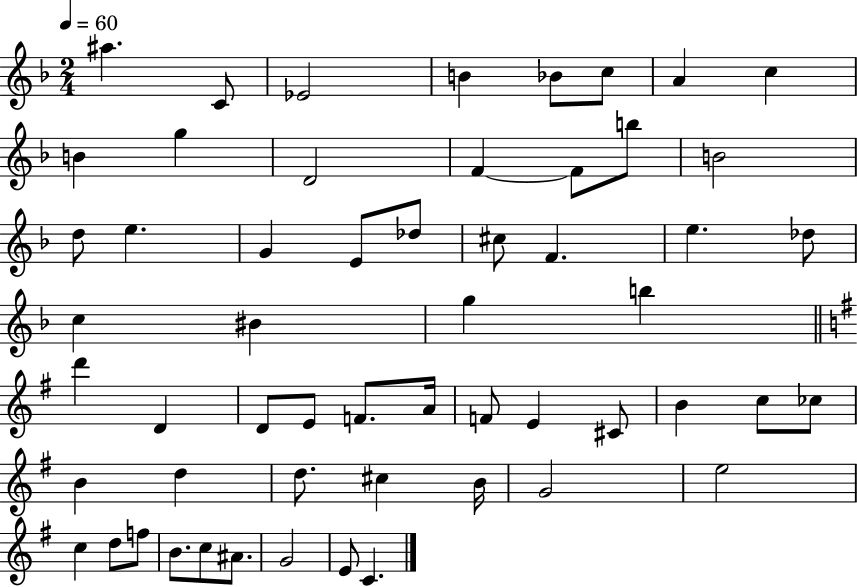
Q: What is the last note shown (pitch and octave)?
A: C4